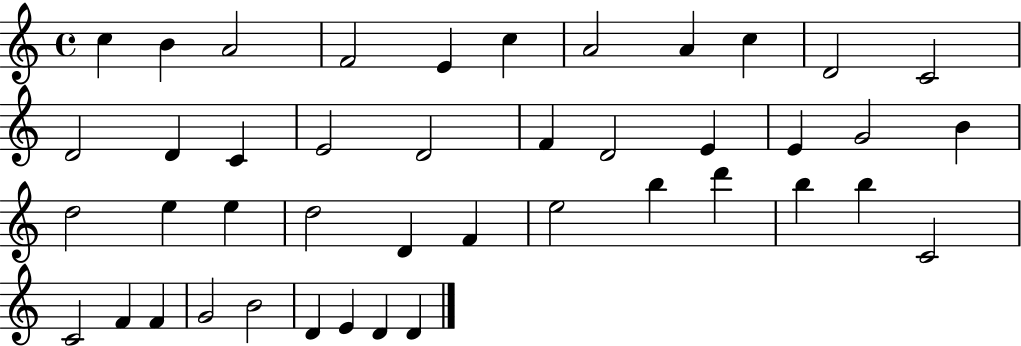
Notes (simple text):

C5/q B4/q A4/h F4/h E4/q C5/q A4/h A4/q C5/q D4/h C4/h D4/h D4/q C4/q E4/h D4/h F4/q D4/h E4/q E4/q G4/h B4/q D5/h E5/q E5/q D5/h D4/q F4/q E5/h B5/q D6/q B5/q B5/q C4/h C4/h F4/q F4/q G4/h B4/h D4/q E4/q D4/q D4/q